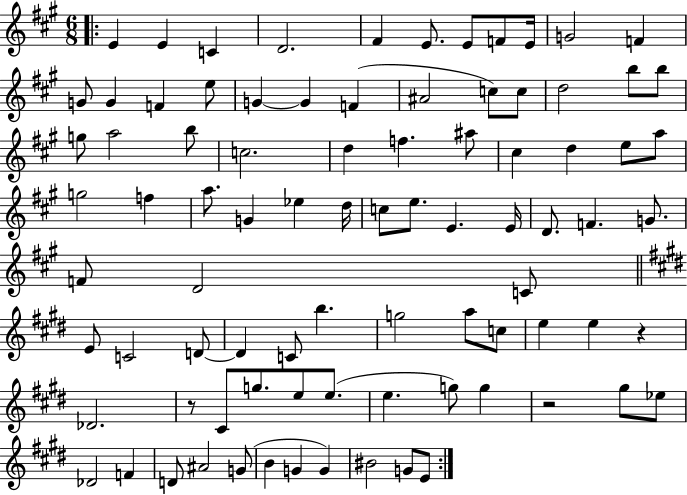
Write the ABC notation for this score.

X:1
T:
M:6/8
L:1/8
K:A
|: E2 E2 =C2 | D6 | F2 E3/2 E =F E/2 | =G4 =F2 |
=G =G2 =F2 e | =G2- =G2 (=F2 | ^A4 =c) =c | d4 b b |
=g a4 b | =c6 | d2 =f3 ^a | c2 d2 e a |
=g4 =f2 | a3/2 =G2 _e2 d/2 | =c e3/2 E3 E/2 | D3/2 =F3 =G3/2 |
=F D4 =C ||
K:E
E =C4 =D- | =D2 =C b3 | =g4 a =c | e2 e2 z2 |
_D6 | z C =g3/2 e (e3/2 | e3 =g) =g2 | z4 g _e |
_D4 =F2 | =D ^A4 (=G | B2 =G2 =G2) | ^B4 =G E :|